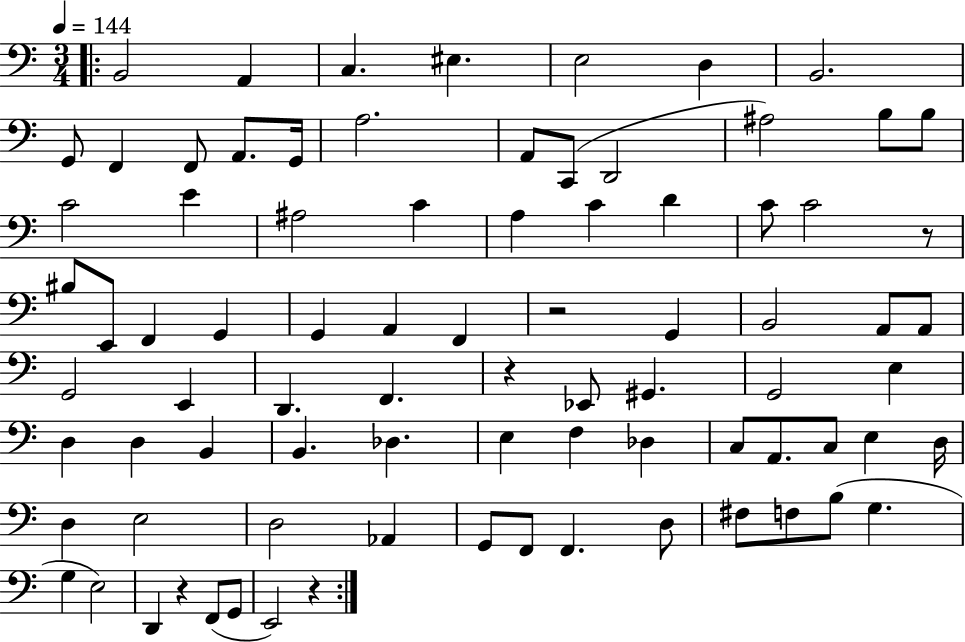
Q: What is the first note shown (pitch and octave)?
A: B2